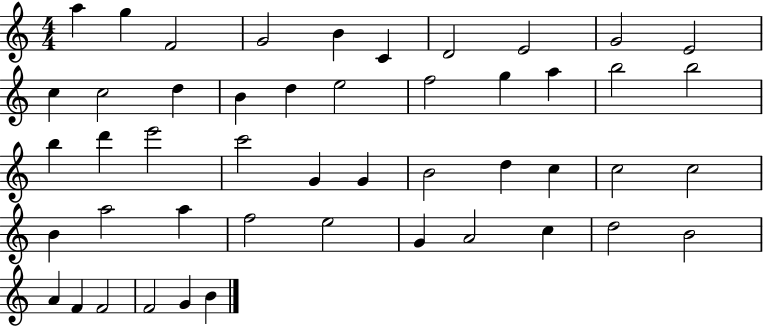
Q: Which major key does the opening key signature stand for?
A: C major